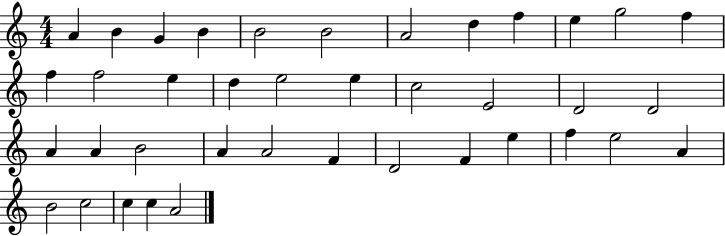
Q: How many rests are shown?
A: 0